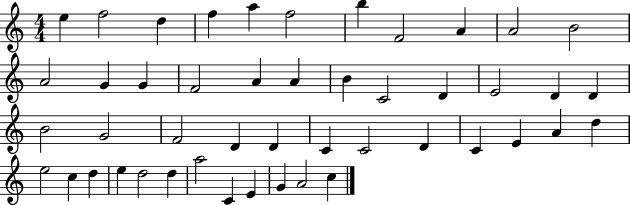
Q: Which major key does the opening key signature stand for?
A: C major